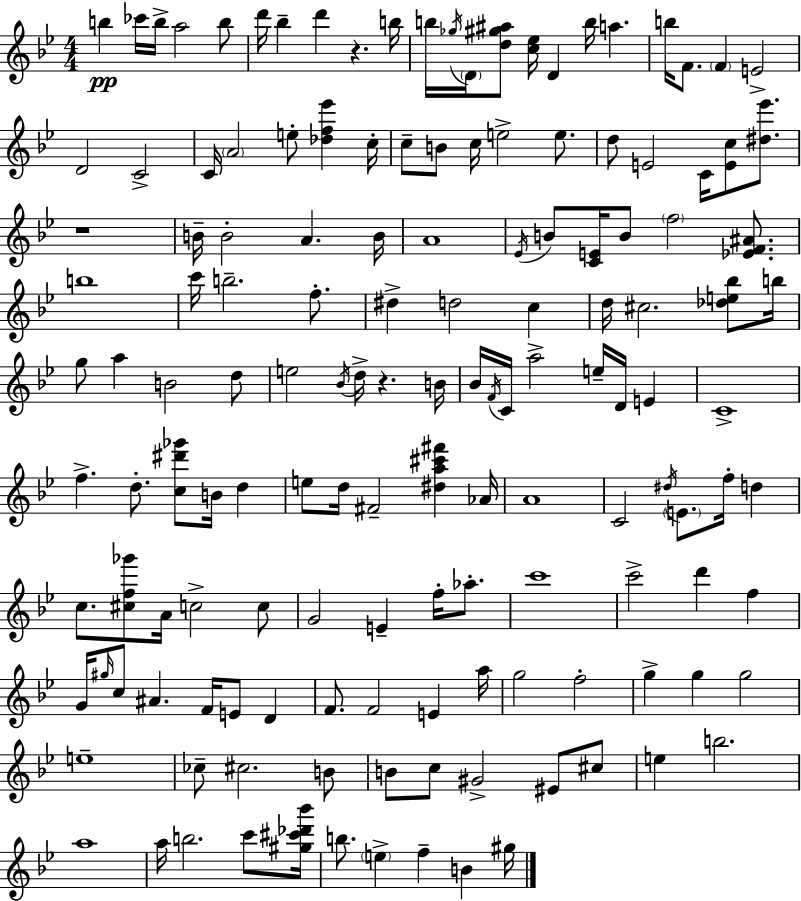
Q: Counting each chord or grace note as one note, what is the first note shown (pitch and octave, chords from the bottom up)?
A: B5